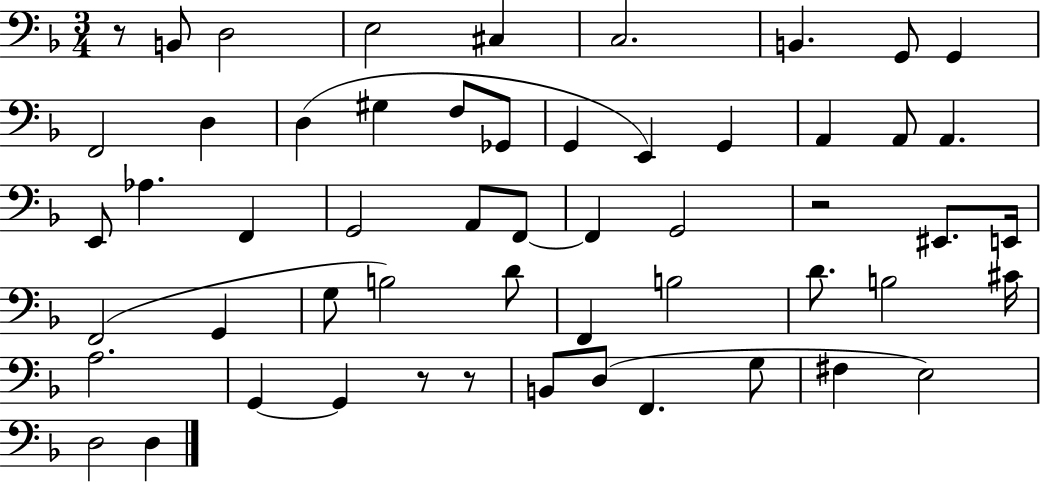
X:1
T:
M:3/4
L:1/8
K:F clef=bass
z =B,, D,4 | E,4 ^C,2 | C,6 | =B,,3 G,, G,,2 |
F,,4 D,2 | (D,2 ^G,2 F, _G,, | G,,2 E,,2) G,,2 | A,,2 A,, A,,3 |
E,, _A,3 F,,2 | G,,4 A,, F,,- | F,,2 G,,4 | z4 ^E,,3/2 =E,,/2 |
(F,,4 G,,2 | G, =B,4) D | F,,2 =B,4 | D3/2 =B,4 ^C/2 |
A,6 | G,,2- G,,2 z z | =B,, (D, F,,3 G, | ^F,2 E,4) |
D,4 D,2 |]